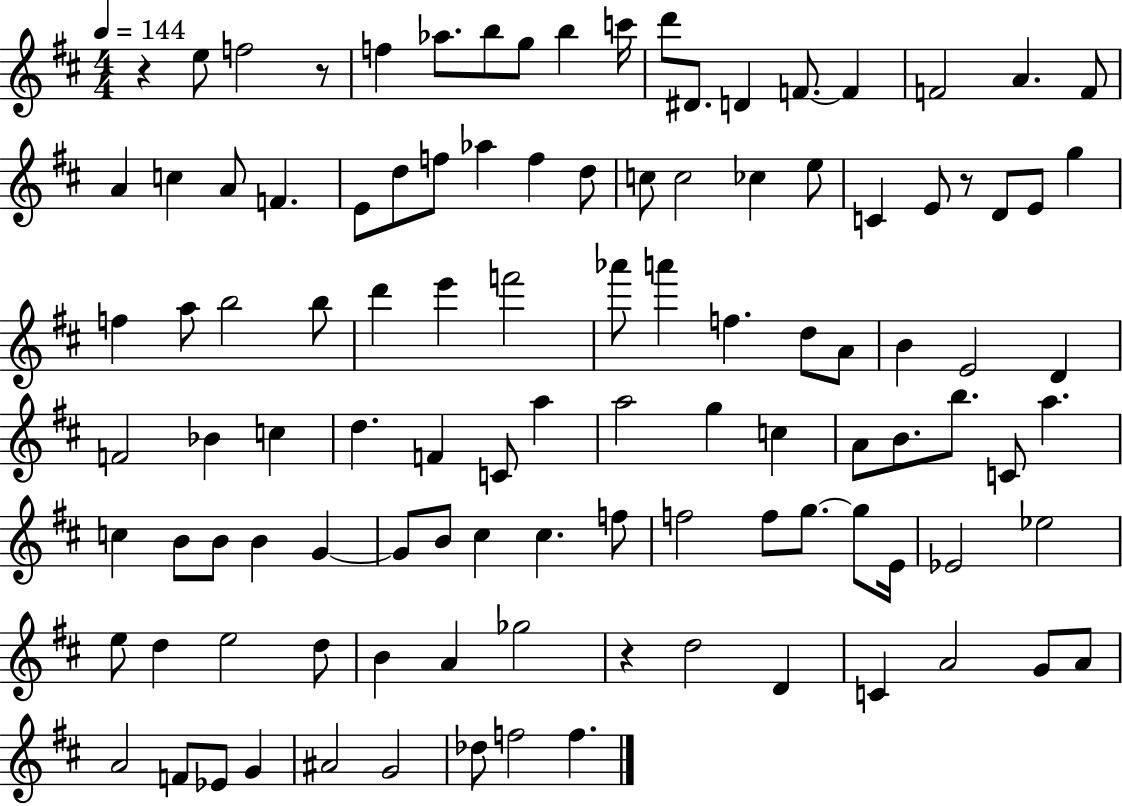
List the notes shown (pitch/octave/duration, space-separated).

R/q E5/e F5/h R/e F5/q Ab5/e. B5/e G5/e B5/q C6/s D6/e D#4/e. D4/q F4/e. F4/q F4/h A4/q. F4/e A4/q C5/q A4/e F4/q. E4/e D5/e F5/e Ab5/q F5/q D5/e C5/e C5/h Cb5/q E5/e C4/q E4/e R/e D4/e E4/e G5/q F5/q A5/e B5/h B5/e D6/q E6/q F6/h Ab6/e A6/q F5/q. D5/e A4/e B4/q E4/h D4/q F4/h Bb4/q C5/q D5/q. F4/q C4/e A5/q A5/h G5/q C5/q A4/e B4/e. B5/e. C4/e A5/q. C5/q B4/e B4/e B4/q G4/q G4/e B4/e C#5/q C#5/q. F5/e F5/h F5/e G5/e. G5/e E4/s Eb4/h Eb5/h E5/e D5/q E5/h D5/e B4/q A4/q Gb5/h R/q D5/h D4/q C4/q A4/h G4/e A4/e A4/h F4/e Eb4/e G4/q A#4/h G4/h Db5/e F5/h F5/q.